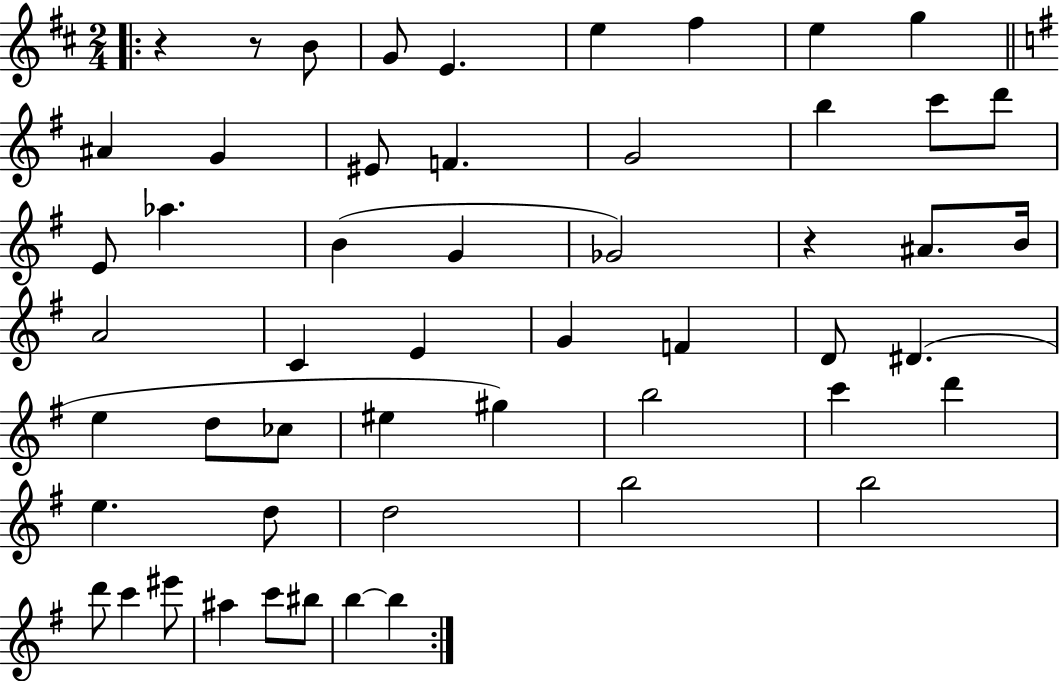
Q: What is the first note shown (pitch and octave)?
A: B4